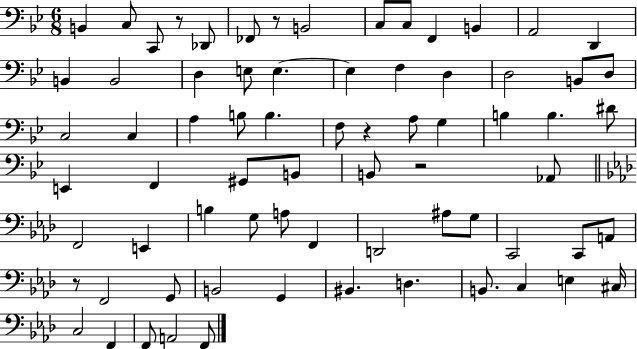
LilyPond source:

{
  \clef bass
  \numericTimeSignature
  \time 6/8
  \key bes \major
  b,4 c8 c,8 r8 des,8 | fes,8 r8 b,2 | c8 c8 f,4 b,4 | a,2 d,4 | \break b,4 b,2 | d4 e8 e4.~ | e4 f4 d4 | d2 b,8 d8 | \break c2 c4 | a4 b8 b4. | f8 r4 a8 g4 | b4 b4. dis'8 | \break e,4 f,4 gis,8 b,8 | b,8 r2 aes,8 | \bar "||" \break \key aes \major f,2 e,4 | b4 g8 a8 f,4 | d,2 ais8 g8 | c,2 c,8 a,8 | \break r8 f,2 g,8 | b,2 g,4 | bis,4. d4. | b,8. c4 e4 cis16 | \break c2 f,4 | f,8 a,2 f,8 | \bar "|."
}